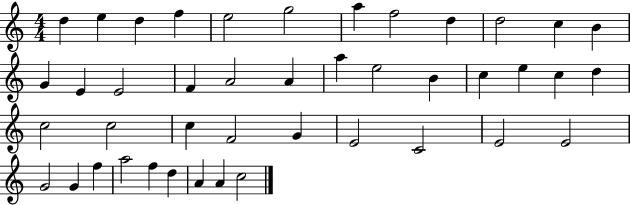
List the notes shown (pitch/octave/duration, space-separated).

D5/q E5/q D5/q F5/q E5/h G5/h A5/q F5/h D5/q D5/h C5/q B4/q G4/q E4/q E4/h F4/q A4/h A4/q A5/q E5/h B4/q C5/q E5/q C5/q D5/q C5/h C5/h C5/q F4/h G4/q E4/h C4/h E4/h E4/h G4/h G4/q F5/q A5/h F5/q D5/q A4/q A4/q C5/h